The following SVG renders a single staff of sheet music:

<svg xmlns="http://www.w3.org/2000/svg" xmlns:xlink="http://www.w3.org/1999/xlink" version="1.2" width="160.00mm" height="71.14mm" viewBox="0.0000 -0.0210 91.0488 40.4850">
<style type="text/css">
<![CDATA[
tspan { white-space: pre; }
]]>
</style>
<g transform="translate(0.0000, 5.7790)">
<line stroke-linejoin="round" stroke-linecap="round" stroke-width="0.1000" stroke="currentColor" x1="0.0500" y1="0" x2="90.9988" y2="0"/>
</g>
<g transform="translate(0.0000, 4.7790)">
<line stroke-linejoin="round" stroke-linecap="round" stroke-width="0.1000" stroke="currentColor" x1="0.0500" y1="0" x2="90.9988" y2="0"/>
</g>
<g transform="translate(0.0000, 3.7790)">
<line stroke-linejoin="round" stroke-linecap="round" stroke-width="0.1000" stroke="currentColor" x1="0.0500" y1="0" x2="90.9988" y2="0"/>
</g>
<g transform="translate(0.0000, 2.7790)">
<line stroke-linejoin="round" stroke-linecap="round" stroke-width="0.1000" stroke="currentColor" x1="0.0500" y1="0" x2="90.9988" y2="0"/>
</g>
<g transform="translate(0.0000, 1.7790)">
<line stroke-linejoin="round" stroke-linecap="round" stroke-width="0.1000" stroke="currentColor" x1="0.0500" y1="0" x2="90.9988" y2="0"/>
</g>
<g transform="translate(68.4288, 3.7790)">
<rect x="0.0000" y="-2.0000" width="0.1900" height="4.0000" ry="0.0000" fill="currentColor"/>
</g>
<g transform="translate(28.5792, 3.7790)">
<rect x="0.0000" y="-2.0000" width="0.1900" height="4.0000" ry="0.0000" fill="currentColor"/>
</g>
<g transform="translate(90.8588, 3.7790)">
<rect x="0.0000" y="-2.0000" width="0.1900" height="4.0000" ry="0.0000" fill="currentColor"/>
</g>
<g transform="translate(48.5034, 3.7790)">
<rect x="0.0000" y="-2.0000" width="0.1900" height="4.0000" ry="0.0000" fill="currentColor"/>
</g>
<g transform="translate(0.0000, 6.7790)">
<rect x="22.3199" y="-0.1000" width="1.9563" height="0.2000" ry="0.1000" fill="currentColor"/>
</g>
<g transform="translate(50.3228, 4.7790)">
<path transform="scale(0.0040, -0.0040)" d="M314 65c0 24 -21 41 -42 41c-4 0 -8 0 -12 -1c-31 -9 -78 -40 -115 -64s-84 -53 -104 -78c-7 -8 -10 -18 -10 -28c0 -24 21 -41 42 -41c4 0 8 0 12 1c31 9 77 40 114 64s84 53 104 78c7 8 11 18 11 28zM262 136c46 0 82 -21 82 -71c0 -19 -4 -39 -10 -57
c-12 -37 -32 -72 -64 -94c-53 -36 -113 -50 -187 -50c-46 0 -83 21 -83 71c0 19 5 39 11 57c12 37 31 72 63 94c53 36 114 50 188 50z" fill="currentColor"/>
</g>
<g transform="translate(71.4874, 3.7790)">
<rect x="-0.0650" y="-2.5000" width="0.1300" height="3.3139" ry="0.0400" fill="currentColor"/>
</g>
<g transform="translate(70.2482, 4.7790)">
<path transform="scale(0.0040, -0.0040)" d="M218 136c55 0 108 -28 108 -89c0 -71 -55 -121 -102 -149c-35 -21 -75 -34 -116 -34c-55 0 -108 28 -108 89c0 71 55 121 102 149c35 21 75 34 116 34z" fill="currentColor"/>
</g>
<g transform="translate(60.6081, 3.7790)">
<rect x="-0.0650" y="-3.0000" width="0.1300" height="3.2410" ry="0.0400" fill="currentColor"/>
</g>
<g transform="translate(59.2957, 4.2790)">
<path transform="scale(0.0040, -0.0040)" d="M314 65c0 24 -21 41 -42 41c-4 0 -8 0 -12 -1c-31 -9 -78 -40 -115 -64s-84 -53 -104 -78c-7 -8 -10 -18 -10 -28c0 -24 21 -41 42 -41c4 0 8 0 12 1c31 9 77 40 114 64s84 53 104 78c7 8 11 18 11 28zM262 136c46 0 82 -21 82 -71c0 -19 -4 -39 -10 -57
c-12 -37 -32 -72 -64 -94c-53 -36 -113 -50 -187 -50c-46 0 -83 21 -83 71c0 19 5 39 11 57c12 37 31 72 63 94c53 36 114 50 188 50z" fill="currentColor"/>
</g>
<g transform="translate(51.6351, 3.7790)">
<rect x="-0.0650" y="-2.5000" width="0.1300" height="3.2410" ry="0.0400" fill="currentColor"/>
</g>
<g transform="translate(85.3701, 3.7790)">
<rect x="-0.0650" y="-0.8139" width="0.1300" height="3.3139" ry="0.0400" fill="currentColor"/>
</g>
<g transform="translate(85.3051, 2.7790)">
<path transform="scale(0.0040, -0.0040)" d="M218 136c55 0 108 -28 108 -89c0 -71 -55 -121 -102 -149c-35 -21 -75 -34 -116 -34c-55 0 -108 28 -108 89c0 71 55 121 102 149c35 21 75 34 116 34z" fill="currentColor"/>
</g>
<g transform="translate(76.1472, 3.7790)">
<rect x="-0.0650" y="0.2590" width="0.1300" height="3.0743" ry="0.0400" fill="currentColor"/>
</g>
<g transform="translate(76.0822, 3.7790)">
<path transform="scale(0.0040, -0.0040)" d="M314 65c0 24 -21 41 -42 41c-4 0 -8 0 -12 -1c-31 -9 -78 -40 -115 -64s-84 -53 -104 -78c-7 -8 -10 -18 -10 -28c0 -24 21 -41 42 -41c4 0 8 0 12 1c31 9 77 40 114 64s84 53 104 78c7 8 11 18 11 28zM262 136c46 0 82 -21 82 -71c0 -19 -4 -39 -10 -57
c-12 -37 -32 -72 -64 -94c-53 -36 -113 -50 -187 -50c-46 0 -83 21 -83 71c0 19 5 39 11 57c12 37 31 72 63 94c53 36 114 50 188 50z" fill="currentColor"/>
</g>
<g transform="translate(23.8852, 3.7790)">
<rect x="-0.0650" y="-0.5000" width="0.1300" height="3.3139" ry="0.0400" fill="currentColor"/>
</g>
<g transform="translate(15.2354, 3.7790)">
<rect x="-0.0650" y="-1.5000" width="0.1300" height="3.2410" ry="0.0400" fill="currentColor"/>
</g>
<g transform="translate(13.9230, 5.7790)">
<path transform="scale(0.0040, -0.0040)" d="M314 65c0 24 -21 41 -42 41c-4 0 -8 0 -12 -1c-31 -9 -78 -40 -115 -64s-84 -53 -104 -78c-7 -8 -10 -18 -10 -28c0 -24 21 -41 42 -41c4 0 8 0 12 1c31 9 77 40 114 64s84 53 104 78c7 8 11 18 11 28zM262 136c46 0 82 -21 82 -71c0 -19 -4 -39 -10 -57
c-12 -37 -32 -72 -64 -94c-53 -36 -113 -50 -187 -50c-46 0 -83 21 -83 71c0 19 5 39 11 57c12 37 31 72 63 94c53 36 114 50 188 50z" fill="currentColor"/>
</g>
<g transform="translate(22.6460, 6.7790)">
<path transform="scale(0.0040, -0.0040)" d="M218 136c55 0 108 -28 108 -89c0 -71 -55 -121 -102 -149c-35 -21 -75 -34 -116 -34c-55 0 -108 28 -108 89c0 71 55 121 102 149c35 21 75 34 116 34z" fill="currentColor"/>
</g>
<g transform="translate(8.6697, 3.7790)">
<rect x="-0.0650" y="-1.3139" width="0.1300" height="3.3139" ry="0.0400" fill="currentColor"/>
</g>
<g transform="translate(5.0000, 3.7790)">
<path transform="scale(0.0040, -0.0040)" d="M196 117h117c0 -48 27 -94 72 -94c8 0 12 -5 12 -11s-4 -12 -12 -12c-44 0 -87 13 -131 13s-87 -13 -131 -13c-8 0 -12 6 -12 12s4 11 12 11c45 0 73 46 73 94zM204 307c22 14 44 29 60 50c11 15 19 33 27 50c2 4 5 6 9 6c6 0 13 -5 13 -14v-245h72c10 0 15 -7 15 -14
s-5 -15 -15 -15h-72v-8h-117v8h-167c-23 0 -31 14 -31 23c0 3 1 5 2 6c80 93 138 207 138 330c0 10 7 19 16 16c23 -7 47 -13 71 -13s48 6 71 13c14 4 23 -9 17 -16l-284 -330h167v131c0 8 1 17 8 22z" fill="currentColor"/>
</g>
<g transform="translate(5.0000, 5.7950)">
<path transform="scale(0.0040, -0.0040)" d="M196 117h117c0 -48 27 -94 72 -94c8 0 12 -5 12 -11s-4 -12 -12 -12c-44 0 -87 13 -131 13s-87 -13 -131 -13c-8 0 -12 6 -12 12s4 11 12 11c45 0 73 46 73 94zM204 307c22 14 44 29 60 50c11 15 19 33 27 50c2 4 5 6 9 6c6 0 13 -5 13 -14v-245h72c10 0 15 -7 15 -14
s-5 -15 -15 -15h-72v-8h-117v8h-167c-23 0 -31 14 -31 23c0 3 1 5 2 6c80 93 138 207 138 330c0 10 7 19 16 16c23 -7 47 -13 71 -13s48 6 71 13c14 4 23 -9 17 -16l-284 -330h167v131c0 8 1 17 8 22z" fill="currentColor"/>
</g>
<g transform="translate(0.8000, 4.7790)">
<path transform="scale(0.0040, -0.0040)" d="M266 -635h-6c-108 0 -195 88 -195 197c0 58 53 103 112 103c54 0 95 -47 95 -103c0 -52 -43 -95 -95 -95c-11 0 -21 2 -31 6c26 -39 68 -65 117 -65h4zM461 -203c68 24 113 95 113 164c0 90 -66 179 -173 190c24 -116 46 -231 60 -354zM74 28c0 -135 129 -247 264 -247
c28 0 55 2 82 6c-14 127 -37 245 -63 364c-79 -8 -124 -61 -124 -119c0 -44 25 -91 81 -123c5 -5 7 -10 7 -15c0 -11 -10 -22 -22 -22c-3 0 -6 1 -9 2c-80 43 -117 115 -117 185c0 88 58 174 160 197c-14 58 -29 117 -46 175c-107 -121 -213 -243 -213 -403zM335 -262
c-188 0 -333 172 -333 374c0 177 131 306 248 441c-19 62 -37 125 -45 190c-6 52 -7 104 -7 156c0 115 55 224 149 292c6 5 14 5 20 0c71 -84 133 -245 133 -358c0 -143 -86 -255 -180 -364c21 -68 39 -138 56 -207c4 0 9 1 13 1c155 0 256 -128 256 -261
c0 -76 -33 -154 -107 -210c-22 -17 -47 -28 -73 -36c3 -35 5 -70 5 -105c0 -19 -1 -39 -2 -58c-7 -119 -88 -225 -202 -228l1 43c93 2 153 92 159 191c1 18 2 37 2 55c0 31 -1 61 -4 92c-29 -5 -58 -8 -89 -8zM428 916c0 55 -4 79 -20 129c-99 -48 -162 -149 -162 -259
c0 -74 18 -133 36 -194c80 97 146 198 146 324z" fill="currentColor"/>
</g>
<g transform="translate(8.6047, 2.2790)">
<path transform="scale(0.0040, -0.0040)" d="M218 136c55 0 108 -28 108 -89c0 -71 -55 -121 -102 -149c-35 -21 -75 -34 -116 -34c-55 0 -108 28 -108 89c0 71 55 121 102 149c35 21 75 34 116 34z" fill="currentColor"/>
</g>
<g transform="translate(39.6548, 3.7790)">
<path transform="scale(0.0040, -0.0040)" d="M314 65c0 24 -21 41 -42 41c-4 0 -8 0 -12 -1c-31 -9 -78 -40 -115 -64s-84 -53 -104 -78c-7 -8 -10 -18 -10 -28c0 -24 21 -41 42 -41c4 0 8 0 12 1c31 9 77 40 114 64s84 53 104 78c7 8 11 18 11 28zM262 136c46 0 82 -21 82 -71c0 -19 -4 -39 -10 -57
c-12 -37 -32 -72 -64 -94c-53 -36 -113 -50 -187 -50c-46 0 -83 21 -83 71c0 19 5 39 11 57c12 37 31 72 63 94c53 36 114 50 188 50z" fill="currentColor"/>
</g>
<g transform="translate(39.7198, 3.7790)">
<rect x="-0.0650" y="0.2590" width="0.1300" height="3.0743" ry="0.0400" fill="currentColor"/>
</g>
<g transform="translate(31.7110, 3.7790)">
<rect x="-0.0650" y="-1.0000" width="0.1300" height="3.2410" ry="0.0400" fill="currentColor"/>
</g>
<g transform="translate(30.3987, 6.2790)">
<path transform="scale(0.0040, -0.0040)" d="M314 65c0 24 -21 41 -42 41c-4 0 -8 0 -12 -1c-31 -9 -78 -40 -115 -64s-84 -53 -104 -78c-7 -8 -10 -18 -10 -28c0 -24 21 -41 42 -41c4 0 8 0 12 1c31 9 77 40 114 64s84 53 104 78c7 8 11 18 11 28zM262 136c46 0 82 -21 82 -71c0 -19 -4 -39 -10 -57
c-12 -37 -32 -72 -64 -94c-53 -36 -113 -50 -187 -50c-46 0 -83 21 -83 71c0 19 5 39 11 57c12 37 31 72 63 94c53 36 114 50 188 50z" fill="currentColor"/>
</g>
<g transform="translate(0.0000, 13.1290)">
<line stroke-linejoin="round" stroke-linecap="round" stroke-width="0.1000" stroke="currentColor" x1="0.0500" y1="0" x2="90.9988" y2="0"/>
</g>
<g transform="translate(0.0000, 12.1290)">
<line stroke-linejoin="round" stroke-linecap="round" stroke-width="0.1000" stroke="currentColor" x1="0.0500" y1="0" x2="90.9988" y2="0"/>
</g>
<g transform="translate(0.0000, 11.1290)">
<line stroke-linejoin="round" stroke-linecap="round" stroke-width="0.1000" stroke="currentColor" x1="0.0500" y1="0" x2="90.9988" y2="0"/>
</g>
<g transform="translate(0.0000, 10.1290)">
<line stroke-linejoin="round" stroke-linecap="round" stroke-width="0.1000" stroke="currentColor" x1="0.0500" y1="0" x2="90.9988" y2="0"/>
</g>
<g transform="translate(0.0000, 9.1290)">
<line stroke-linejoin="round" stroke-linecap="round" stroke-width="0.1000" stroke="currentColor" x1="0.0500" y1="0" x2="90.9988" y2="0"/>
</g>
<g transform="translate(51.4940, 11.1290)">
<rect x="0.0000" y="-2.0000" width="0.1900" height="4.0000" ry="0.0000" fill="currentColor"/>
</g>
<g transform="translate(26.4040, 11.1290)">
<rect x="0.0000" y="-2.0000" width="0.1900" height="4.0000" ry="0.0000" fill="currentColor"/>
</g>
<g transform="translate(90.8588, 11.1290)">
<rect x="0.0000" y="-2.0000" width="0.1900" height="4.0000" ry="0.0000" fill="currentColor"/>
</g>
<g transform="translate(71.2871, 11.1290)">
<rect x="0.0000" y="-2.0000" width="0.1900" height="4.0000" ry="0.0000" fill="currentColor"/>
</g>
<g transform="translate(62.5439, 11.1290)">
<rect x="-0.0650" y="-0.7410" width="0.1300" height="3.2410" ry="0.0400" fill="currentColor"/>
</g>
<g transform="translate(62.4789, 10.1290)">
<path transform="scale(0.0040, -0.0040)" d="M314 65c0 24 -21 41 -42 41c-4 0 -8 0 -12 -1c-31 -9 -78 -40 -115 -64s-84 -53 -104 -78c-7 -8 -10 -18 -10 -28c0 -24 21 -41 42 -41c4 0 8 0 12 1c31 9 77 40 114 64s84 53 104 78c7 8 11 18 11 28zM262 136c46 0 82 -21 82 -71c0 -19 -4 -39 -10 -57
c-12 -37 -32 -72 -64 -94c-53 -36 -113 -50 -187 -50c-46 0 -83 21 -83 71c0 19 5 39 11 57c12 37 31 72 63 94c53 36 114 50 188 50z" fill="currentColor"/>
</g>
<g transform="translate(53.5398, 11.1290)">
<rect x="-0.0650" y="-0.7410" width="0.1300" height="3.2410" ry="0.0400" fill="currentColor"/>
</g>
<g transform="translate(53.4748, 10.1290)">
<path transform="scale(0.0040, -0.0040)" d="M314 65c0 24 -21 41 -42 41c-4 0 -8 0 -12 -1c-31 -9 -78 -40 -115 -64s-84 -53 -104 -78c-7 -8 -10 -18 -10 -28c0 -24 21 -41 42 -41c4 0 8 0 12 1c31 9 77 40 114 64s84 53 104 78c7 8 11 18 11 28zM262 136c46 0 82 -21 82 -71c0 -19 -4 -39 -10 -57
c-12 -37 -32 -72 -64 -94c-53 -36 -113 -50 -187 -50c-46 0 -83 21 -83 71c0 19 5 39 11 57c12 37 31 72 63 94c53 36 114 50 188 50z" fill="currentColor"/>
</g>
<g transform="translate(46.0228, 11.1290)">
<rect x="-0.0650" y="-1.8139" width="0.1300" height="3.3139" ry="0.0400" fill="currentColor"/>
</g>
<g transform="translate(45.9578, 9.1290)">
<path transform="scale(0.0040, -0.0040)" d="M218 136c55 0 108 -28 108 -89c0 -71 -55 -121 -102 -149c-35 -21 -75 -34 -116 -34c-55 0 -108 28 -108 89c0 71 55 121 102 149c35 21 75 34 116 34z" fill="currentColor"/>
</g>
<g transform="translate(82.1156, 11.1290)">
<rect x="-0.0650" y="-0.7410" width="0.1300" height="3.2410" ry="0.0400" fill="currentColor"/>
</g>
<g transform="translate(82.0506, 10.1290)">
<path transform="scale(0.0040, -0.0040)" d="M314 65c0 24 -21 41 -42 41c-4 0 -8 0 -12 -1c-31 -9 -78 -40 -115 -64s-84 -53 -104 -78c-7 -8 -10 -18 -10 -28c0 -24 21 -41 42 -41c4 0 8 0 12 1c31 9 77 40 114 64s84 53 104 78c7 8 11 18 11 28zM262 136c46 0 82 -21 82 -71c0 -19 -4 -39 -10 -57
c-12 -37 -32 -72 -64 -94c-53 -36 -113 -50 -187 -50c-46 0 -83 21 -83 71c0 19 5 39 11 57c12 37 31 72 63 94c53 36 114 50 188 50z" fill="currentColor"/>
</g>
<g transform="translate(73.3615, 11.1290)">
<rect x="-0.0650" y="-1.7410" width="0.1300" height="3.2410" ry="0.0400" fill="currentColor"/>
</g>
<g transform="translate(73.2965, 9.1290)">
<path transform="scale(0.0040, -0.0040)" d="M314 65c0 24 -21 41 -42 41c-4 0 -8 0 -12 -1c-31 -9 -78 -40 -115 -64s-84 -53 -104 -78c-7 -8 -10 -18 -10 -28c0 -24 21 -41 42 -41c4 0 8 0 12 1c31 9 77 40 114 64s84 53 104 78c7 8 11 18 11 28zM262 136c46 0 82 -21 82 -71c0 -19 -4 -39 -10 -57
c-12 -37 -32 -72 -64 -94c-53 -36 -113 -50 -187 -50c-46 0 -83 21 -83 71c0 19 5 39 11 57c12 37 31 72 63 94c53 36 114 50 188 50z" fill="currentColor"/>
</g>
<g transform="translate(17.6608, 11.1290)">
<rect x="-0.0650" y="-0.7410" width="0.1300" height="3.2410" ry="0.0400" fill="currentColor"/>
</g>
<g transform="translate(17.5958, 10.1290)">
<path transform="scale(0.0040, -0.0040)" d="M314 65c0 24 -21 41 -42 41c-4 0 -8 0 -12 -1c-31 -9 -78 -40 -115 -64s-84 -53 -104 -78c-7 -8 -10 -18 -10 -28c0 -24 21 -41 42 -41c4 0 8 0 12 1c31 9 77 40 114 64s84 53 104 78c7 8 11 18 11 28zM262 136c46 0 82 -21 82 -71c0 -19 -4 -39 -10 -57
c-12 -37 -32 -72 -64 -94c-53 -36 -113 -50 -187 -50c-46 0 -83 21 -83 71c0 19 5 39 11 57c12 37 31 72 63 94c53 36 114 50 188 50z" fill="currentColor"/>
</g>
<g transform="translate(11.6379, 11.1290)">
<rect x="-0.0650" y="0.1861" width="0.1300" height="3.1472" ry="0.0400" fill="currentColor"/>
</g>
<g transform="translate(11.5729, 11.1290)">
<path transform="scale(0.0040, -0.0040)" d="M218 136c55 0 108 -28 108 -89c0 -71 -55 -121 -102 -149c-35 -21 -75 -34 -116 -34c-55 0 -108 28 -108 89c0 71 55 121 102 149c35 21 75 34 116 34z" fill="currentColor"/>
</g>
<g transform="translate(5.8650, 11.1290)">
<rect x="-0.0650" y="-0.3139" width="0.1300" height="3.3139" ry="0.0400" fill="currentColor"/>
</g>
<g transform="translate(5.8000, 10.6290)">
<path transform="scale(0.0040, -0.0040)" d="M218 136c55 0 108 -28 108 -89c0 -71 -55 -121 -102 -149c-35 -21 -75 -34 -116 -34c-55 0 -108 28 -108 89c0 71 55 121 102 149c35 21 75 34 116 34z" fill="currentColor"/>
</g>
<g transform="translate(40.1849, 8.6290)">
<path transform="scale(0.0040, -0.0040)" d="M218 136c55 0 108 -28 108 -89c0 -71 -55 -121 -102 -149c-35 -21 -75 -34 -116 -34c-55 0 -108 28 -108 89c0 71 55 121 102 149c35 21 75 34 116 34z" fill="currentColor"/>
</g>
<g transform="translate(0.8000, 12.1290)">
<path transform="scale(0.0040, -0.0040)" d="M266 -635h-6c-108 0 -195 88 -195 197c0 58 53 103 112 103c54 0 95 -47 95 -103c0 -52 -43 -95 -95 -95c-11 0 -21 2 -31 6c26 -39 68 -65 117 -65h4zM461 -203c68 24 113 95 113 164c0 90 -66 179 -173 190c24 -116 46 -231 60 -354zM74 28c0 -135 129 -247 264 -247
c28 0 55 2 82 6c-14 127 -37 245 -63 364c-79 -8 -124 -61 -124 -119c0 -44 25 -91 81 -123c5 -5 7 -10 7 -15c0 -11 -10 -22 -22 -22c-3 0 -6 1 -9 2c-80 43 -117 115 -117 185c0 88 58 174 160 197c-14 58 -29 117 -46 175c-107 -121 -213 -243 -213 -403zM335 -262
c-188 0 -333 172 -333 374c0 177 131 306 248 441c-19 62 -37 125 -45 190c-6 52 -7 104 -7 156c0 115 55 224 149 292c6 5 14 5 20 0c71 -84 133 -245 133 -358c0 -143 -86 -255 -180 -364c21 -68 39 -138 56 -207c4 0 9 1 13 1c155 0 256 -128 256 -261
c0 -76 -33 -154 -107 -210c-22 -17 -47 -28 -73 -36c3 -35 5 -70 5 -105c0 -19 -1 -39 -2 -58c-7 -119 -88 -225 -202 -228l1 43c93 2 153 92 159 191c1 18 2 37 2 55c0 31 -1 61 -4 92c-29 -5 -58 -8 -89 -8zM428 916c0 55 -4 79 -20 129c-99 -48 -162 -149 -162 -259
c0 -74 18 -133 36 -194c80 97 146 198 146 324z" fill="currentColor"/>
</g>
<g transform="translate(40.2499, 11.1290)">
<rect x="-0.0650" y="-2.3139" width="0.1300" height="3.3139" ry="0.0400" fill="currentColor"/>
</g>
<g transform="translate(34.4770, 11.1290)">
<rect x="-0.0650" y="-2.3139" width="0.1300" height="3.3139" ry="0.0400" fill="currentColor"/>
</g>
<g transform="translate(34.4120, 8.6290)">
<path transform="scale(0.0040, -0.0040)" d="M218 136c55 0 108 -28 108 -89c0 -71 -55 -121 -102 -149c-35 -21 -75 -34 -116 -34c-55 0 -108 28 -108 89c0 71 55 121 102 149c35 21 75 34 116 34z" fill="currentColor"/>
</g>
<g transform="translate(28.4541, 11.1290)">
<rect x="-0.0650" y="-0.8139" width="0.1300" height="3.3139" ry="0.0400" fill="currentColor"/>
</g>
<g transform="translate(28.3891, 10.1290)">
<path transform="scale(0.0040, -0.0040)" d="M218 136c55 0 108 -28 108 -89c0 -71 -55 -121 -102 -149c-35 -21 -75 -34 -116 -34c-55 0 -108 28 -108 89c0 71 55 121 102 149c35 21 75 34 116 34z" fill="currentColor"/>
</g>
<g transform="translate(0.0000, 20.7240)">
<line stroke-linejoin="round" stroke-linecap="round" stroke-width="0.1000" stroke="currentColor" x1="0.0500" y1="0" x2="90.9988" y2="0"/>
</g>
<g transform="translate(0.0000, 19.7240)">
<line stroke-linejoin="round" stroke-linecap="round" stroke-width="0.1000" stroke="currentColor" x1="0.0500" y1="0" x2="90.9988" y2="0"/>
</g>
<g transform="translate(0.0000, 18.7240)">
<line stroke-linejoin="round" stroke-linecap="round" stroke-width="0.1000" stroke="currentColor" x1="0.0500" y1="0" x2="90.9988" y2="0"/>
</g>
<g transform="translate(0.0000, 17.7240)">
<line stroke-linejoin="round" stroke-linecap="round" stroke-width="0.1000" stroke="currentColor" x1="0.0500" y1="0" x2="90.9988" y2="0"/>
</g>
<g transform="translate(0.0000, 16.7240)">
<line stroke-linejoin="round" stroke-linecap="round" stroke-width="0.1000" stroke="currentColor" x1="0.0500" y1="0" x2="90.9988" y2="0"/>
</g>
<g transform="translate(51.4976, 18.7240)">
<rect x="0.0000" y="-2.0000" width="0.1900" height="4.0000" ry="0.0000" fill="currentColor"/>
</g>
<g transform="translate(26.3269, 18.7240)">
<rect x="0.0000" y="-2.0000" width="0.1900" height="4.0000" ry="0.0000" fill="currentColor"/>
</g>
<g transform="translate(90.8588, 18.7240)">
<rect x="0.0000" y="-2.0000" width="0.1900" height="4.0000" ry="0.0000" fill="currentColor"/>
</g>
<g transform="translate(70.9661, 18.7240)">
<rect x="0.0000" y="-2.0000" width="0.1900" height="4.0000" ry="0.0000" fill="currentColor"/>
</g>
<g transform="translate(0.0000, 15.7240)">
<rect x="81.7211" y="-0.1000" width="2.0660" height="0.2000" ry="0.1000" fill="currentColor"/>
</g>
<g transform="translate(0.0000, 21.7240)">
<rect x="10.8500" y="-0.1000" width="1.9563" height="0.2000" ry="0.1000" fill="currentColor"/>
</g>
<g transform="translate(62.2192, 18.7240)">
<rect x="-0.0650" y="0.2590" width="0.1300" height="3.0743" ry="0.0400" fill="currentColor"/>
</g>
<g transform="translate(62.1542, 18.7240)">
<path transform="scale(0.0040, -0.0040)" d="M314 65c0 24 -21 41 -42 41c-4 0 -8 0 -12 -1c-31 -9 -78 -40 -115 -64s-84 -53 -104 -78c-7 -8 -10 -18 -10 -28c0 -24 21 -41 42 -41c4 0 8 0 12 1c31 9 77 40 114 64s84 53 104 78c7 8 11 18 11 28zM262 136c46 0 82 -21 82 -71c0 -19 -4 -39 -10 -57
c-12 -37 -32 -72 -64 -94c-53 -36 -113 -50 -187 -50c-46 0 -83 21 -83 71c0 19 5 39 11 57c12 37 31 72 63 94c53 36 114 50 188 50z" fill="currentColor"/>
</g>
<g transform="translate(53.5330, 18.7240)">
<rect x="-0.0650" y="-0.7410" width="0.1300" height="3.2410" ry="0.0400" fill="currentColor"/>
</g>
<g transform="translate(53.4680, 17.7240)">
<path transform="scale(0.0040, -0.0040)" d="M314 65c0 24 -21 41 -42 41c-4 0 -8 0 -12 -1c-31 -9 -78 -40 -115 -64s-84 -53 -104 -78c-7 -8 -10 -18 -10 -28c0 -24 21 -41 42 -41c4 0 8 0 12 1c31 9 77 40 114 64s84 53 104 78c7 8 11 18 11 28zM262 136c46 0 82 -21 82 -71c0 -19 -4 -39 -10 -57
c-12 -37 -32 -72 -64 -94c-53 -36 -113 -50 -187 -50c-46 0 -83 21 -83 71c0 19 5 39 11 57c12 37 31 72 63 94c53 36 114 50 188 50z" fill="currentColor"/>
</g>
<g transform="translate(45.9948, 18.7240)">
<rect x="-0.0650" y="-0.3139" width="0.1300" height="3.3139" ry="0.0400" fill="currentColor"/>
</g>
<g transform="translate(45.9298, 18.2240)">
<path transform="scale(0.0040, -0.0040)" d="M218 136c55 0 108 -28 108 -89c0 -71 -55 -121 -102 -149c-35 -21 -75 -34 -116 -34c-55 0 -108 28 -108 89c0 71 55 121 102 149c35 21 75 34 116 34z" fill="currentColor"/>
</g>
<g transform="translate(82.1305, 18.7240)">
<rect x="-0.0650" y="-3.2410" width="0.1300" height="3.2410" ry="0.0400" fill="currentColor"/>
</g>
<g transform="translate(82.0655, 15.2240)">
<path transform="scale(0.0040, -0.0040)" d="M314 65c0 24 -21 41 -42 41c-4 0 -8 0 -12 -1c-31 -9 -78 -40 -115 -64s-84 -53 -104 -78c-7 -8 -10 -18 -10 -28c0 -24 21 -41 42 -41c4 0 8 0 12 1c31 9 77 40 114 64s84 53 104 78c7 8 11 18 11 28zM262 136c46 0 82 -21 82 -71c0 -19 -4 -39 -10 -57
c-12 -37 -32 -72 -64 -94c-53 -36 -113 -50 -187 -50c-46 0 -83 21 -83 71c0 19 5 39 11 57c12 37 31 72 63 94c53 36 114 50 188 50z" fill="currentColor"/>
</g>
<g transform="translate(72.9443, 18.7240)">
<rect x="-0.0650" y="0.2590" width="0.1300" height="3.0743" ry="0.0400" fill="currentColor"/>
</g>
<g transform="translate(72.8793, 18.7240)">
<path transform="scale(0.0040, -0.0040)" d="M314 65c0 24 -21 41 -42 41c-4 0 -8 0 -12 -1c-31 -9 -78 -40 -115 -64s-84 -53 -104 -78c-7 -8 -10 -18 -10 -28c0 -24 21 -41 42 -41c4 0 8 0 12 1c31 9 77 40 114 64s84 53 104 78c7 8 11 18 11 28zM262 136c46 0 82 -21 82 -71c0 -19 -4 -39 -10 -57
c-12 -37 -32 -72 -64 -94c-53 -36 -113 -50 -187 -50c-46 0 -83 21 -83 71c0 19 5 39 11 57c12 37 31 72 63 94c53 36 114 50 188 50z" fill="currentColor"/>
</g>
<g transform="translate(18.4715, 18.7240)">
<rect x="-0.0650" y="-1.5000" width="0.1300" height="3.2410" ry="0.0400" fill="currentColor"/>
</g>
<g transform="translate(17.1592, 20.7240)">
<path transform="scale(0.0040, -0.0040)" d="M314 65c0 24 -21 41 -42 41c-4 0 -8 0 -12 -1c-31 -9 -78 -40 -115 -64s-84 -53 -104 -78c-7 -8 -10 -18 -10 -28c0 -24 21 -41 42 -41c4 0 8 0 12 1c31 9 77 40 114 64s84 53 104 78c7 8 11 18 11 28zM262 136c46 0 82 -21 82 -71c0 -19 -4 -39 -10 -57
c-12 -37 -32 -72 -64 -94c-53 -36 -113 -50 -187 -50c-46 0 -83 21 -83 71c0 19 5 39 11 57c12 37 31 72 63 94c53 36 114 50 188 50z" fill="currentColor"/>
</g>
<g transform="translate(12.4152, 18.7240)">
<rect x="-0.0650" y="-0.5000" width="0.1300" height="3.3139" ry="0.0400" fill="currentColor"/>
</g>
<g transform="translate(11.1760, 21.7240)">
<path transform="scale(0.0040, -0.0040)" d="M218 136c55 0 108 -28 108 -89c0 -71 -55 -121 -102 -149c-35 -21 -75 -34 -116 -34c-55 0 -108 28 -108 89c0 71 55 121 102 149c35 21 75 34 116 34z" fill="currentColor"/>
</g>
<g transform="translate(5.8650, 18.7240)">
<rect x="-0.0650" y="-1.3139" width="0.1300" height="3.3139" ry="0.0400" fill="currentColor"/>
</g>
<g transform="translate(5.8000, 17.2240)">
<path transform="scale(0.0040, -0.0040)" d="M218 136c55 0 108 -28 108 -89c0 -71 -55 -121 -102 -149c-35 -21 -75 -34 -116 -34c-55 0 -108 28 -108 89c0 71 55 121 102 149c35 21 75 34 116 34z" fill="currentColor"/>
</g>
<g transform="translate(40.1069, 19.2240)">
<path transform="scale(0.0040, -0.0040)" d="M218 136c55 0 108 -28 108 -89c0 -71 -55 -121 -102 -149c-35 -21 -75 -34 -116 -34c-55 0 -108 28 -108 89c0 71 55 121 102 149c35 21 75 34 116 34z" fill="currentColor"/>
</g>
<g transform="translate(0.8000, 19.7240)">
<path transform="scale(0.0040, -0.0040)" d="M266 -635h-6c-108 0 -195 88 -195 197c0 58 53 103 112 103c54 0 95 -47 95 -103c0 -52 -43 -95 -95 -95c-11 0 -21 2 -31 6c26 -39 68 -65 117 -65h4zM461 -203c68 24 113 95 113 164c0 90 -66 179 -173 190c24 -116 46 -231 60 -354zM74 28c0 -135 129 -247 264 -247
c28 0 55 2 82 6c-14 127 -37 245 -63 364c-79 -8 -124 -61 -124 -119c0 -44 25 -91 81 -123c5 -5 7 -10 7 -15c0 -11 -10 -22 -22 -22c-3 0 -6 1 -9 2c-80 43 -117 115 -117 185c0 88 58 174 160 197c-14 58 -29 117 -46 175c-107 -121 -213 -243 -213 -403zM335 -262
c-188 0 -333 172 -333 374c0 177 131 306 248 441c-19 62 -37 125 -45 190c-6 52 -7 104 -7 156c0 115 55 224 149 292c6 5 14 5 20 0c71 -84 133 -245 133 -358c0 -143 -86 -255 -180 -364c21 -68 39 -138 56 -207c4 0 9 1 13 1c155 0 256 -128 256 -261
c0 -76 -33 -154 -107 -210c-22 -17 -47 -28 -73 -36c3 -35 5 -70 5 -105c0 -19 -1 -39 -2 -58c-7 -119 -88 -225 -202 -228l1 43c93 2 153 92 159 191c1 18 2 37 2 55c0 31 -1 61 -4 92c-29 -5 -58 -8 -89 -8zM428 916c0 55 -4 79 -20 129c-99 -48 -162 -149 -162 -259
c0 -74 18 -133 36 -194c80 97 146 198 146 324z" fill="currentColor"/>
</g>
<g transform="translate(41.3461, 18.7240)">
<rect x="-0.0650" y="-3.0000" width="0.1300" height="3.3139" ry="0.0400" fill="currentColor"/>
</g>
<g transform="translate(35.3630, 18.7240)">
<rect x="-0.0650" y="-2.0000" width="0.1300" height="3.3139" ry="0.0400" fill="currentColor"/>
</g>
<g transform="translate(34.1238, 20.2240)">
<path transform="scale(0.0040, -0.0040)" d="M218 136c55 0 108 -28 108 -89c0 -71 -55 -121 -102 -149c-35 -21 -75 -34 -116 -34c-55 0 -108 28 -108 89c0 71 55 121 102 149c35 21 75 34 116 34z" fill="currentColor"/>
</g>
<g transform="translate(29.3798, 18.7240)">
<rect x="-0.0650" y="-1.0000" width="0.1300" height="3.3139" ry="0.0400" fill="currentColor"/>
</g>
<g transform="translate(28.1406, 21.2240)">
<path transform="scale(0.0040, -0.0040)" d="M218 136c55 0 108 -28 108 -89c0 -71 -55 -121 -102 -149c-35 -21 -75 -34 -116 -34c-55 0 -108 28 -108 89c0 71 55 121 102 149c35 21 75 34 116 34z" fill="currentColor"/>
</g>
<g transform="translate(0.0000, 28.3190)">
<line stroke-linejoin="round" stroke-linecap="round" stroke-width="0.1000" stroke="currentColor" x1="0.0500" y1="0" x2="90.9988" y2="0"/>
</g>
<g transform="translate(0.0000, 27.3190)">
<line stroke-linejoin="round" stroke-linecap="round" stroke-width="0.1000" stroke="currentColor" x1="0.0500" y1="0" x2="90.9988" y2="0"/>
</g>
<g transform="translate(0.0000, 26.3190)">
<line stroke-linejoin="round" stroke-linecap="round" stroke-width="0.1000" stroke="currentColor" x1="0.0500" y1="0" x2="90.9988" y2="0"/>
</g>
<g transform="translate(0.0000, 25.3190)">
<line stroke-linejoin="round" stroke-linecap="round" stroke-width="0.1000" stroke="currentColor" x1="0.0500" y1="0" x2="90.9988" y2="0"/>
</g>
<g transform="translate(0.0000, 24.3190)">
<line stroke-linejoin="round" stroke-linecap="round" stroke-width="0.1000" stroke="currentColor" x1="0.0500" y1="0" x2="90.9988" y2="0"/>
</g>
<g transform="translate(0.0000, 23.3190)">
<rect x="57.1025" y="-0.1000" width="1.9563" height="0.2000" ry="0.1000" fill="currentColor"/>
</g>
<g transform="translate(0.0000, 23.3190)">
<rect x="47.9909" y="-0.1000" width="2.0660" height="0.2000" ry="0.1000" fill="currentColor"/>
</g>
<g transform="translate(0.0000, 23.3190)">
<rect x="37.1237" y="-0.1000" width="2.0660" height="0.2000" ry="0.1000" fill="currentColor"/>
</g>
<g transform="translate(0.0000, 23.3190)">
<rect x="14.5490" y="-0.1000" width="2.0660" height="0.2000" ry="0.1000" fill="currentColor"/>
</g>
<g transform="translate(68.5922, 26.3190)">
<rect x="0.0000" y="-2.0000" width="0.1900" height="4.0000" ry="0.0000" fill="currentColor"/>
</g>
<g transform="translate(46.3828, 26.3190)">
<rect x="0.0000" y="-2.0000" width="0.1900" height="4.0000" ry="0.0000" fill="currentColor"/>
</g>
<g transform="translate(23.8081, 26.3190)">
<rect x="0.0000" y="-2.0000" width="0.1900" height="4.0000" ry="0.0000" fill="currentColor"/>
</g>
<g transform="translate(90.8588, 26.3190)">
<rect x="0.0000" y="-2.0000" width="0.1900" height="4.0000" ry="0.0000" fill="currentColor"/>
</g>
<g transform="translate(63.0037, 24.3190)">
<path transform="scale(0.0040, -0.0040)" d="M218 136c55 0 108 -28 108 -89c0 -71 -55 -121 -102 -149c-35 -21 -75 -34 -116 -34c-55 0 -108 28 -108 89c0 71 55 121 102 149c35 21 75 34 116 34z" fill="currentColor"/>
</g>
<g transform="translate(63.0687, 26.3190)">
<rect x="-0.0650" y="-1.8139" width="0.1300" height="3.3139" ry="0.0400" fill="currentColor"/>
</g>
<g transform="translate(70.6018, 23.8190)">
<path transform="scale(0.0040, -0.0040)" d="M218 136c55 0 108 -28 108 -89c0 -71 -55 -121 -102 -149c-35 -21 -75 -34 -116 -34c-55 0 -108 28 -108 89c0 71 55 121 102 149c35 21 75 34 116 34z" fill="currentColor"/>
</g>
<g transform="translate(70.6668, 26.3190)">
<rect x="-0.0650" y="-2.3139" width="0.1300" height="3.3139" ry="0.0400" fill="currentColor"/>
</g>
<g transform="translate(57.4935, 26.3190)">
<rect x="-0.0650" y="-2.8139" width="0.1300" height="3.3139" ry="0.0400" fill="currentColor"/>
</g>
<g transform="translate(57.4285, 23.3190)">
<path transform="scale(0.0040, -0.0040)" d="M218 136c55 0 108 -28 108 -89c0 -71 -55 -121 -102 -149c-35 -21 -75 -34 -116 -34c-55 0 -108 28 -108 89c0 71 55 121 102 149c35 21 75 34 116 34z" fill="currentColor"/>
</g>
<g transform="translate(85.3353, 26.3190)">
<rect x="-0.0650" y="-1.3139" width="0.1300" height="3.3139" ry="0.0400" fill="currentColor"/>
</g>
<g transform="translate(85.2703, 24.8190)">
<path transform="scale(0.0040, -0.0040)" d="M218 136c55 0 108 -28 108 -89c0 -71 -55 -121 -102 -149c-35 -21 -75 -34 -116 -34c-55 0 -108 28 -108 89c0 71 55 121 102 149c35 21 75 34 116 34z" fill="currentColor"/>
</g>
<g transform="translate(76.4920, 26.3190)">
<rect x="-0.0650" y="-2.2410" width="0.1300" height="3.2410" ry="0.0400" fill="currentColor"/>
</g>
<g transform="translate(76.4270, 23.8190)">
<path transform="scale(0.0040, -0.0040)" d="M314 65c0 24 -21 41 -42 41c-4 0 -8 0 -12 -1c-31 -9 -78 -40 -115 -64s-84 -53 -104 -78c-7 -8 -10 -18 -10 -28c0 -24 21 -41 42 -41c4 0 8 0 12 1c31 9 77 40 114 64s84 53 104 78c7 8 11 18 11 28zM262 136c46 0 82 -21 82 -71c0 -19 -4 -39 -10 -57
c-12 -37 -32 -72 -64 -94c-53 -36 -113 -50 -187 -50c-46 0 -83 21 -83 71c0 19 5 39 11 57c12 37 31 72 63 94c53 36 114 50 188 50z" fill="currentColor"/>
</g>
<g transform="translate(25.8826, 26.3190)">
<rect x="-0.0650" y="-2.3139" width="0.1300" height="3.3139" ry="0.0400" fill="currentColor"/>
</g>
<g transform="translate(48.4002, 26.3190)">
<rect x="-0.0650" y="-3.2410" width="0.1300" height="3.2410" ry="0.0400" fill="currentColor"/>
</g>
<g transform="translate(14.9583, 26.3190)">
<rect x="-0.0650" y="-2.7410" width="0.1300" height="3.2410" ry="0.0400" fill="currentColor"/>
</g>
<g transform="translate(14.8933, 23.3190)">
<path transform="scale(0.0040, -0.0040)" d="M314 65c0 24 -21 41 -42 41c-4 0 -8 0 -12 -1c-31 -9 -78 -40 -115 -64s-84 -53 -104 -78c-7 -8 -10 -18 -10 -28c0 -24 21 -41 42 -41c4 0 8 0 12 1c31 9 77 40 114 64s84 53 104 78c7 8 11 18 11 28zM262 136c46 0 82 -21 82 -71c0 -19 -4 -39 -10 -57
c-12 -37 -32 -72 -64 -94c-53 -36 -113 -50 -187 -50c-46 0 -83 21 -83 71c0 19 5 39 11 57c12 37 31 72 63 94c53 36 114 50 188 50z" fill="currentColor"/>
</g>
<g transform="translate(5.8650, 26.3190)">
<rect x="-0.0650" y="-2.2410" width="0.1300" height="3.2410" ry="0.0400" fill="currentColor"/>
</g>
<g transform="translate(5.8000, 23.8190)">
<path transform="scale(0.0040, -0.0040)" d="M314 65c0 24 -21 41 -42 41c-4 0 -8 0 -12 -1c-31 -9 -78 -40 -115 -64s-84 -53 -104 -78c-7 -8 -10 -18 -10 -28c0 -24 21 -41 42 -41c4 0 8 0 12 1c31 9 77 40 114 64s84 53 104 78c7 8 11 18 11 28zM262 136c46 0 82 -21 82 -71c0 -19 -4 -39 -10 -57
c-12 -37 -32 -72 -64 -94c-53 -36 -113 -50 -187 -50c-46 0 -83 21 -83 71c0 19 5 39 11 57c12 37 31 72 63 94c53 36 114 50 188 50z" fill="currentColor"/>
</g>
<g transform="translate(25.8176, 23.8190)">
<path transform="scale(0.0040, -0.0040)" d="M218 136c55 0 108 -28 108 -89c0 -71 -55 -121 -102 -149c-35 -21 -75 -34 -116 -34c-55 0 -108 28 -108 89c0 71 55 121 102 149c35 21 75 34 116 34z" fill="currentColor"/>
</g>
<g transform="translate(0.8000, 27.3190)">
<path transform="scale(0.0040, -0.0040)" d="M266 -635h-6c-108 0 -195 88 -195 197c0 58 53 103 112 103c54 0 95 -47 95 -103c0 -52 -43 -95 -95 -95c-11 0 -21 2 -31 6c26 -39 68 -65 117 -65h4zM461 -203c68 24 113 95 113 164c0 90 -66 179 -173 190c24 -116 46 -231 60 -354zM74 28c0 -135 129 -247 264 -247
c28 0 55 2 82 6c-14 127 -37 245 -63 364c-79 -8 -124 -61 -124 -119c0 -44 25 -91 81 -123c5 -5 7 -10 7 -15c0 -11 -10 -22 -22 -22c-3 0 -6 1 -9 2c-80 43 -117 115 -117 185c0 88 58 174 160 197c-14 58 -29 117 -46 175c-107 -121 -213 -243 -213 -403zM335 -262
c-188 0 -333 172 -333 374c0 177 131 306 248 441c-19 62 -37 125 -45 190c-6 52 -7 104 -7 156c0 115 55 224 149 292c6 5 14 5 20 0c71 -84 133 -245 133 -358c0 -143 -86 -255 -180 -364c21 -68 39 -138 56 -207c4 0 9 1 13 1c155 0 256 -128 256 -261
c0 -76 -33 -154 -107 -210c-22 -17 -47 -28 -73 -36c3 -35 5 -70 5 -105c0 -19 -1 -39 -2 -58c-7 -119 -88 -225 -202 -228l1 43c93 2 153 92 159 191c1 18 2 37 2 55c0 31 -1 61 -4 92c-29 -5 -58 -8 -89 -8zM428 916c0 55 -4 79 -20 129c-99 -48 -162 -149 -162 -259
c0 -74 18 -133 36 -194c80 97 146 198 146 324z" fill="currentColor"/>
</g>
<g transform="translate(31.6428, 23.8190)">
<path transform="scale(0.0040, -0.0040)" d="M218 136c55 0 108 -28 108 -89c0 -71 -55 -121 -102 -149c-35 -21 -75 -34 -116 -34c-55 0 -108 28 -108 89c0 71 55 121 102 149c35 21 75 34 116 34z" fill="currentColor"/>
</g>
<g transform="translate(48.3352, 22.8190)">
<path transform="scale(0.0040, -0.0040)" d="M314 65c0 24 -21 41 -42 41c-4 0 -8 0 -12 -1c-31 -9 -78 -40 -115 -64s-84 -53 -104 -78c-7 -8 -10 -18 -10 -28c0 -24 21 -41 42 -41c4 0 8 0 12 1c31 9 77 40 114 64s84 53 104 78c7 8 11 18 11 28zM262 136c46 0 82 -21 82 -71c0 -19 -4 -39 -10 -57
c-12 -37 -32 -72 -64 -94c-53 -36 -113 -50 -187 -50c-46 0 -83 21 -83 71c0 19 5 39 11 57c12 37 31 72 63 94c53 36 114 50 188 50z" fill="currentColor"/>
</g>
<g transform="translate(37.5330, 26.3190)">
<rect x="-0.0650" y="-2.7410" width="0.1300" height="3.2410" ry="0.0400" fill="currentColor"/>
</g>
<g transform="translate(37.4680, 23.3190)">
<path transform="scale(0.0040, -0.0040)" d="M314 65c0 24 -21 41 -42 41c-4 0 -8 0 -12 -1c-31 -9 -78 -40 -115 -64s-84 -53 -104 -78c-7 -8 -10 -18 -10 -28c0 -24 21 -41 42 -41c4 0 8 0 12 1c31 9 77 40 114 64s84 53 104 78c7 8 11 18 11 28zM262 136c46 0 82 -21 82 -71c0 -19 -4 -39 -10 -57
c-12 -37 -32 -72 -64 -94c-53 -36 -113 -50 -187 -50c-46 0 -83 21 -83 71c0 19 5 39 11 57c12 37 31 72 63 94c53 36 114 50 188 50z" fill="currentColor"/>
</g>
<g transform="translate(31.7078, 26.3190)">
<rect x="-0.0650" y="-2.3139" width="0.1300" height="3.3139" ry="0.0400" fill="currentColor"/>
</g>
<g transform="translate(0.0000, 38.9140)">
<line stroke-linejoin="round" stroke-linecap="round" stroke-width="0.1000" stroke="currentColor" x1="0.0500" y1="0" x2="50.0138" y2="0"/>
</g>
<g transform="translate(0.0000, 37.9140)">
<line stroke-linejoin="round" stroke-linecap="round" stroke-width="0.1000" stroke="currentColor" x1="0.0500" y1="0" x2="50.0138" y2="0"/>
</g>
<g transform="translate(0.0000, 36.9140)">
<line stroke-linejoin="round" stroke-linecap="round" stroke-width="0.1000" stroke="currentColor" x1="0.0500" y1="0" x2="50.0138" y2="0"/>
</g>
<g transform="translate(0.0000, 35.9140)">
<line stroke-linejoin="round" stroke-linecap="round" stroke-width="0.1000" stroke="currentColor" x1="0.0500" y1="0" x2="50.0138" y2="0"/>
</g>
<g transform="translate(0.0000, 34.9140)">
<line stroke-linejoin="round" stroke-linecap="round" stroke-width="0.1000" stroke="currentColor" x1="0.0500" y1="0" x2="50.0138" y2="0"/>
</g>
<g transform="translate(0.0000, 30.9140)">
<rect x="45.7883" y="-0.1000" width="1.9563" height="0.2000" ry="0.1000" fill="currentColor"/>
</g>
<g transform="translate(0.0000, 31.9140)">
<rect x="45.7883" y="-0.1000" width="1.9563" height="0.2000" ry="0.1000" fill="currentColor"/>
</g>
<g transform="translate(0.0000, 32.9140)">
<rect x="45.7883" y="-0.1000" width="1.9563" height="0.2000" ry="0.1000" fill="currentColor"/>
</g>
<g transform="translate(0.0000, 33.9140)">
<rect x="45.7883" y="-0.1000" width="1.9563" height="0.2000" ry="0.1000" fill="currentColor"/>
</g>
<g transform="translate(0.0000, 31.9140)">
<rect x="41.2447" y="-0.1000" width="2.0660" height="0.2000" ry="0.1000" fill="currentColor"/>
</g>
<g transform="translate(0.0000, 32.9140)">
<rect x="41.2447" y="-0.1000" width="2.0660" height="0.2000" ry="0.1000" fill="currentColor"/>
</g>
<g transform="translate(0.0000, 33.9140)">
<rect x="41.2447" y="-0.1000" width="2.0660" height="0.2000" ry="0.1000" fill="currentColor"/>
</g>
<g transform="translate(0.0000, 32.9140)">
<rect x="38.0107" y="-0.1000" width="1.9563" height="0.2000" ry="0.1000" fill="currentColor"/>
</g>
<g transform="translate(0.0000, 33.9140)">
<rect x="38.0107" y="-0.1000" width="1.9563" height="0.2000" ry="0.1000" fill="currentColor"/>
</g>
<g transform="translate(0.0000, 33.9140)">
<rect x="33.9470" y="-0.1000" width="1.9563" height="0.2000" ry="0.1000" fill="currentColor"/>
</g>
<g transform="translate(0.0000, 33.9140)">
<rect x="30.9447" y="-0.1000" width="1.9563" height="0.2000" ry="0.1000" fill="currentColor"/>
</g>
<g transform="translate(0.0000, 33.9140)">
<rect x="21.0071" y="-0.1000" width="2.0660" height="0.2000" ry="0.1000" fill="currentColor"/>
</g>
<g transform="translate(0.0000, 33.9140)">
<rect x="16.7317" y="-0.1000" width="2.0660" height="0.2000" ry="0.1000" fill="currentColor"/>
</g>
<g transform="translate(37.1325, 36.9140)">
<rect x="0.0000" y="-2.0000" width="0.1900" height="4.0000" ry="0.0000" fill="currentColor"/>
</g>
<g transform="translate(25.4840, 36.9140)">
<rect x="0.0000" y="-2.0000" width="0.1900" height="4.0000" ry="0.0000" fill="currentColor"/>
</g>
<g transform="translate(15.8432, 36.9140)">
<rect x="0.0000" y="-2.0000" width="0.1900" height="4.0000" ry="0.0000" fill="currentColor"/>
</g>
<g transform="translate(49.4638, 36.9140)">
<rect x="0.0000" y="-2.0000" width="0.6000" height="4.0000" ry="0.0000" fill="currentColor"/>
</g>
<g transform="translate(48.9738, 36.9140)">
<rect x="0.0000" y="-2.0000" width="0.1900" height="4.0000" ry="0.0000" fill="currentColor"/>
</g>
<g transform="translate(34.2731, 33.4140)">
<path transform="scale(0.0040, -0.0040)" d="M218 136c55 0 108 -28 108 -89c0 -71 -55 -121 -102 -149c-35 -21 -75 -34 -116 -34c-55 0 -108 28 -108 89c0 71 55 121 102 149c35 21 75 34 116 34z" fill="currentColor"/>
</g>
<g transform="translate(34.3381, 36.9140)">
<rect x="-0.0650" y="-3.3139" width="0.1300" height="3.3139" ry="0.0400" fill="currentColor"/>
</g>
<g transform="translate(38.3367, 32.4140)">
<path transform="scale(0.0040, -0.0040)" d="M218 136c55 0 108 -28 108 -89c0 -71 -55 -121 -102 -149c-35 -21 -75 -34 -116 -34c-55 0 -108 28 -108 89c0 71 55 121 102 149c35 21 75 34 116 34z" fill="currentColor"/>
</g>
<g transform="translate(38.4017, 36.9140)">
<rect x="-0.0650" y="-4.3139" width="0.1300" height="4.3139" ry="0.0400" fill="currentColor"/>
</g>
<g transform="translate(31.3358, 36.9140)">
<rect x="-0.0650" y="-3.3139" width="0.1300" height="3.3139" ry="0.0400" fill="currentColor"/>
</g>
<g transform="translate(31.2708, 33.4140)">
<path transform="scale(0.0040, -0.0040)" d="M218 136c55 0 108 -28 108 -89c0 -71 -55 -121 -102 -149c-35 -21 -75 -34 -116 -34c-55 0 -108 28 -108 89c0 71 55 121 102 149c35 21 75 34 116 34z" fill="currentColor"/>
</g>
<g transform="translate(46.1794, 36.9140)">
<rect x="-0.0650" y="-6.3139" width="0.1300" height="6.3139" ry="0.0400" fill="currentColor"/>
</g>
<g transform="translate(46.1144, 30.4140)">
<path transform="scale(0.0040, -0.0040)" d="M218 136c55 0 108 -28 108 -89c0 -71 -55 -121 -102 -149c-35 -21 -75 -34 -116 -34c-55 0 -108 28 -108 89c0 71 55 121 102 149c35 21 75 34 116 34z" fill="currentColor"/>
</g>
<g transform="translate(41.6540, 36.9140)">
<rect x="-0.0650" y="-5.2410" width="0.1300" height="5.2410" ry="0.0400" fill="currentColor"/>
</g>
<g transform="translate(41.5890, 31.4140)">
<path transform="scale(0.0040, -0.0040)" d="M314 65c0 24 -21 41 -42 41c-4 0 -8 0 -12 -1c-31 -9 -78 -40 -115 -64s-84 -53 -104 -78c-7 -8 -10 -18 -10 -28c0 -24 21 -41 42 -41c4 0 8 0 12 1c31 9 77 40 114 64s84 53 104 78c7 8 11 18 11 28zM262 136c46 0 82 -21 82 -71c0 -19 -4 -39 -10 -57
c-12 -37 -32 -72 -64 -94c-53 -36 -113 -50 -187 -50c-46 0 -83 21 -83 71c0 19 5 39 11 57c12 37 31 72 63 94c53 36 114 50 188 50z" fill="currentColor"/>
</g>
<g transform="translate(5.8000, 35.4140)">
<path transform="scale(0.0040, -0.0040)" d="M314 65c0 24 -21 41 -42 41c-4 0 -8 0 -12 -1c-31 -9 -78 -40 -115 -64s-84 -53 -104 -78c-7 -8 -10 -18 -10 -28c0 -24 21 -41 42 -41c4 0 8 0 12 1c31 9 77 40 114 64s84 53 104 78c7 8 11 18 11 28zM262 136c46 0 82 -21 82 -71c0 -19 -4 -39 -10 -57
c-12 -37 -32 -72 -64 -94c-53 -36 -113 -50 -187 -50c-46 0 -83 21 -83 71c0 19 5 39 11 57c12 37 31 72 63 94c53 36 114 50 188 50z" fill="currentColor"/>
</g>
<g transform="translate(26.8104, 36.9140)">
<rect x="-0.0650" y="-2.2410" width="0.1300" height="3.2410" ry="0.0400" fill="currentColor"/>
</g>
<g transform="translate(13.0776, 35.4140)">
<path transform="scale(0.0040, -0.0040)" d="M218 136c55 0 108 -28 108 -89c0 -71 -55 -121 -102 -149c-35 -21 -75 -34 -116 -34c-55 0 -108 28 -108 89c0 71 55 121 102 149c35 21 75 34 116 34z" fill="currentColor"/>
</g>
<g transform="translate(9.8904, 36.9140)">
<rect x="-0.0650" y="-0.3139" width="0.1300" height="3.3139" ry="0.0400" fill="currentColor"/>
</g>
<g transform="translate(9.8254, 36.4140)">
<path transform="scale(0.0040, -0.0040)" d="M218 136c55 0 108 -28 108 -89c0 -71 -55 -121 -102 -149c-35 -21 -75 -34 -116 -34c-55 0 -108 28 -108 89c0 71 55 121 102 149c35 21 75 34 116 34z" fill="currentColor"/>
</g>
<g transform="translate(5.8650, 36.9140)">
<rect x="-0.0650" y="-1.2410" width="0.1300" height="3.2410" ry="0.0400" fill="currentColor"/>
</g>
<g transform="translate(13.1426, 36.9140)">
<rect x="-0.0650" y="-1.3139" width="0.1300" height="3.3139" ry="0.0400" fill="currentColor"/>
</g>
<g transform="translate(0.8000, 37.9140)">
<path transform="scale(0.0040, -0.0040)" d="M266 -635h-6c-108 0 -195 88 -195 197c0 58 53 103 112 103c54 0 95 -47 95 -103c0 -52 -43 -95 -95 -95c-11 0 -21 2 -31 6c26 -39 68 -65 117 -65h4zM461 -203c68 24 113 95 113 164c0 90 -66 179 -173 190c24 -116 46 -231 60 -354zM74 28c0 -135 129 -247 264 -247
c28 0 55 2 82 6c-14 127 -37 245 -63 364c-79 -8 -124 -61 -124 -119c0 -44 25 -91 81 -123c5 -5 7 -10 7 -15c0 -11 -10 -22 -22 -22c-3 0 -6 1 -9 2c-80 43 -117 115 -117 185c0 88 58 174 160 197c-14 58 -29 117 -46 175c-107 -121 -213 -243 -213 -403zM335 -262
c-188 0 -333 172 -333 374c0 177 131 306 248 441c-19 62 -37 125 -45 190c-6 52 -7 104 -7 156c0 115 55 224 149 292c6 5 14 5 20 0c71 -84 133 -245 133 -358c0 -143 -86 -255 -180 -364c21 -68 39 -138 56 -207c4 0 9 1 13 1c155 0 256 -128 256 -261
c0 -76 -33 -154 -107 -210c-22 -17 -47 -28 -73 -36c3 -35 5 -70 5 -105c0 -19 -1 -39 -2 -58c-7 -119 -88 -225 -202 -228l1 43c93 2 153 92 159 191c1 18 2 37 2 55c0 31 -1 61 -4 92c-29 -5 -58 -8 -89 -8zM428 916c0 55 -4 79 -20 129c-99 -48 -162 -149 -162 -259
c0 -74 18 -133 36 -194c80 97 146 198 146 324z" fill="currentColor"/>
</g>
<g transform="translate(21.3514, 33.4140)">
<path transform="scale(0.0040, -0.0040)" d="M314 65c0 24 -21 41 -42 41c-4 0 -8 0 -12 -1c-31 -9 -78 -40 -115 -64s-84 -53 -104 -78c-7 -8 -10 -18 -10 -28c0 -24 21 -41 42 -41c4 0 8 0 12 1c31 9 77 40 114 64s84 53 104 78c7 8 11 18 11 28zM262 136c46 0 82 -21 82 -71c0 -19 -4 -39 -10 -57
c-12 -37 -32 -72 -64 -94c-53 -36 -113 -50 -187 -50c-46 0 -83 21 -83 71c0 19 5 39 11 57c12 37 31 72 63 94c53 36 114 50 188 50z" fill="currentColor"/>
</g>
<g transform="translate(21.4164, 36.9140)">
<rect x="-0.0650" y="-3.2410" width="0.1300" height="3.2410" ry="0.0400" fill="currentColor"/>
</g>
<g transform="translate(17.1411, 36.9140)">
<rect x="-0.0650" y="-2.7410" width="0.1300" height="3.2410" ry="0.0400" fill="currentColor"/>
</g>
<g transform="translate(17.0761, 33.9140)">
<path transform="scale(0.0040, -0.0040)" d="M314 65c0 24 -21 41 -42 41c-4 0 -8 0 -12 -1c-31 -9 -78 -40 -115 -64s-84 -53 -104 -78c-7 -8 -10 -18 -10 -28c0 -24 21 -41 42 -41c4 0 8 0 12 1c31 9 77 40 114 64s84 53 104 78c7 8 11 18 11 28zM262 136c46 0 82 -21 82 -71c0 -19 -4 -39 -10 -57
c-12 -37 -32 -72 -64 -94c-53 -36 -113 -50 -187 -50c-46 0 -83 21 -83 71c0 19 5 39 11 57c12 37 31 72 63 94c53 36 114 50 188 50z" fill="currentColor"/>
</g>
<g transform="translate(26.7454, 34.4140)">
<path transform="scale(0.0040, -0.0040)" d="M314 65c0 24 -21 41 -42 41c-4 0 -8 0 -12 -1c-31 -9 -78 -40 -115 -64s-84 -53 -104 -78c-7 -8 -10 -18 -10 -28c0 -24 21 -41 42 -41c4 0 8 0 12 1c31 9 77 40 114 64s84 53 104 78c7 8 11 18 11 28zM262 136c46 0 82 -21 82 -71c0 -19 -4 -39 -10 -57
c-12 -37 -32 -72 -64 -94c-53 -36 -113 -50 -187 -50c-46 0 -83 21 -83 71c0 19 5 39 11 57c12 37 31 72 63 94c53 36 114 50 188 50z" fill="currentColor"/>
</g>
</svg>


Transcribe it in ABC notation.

X:1
T:
M:4/4
L:1/8
K:C
e2 E4 C2 | D4 B4 | G4 A4 | G2 B4 d2 |
c2 B2 d4 | d2 g2 g2 f2 | d4 d4 | f4 d4 |
e2 C2 E4 | D2 F2 A2 c2 | d4 B4 | B4 b4 |
g4 a4 | g2 g2 a4 | b4 a2 f2 | g2 g4 e2 |
e4 c2 e2 | a4 b4 | g4 b2 b2 | d'2 f'4 a'2 |]